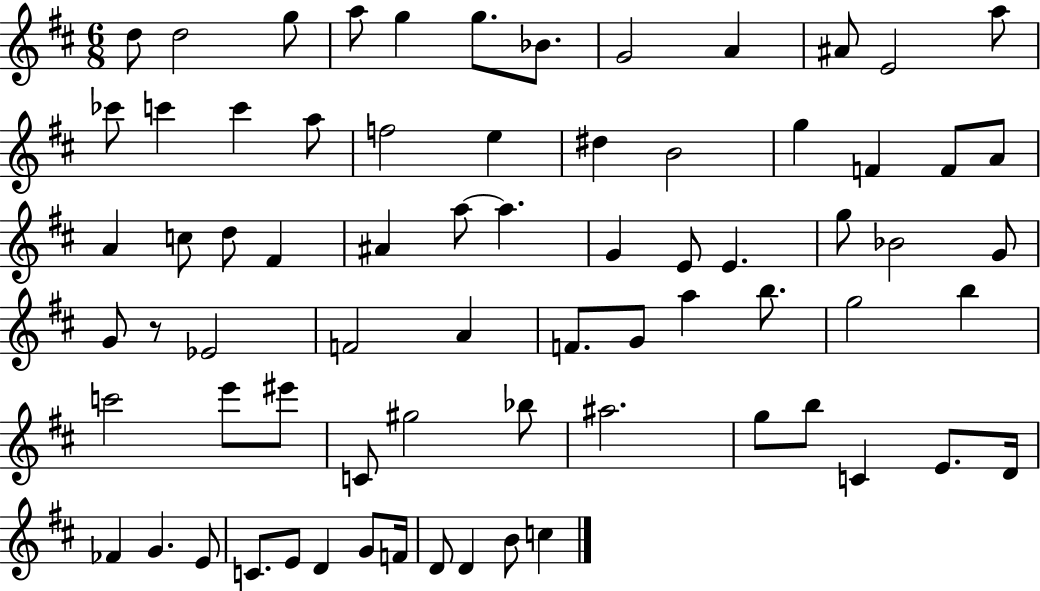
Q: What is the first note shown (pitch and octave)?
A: D5